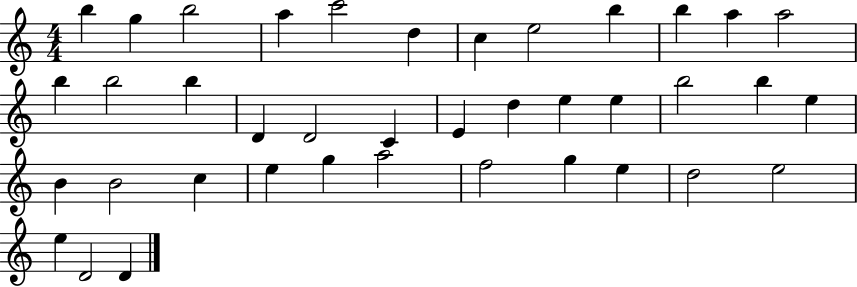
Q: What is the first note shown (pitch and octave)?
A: B5